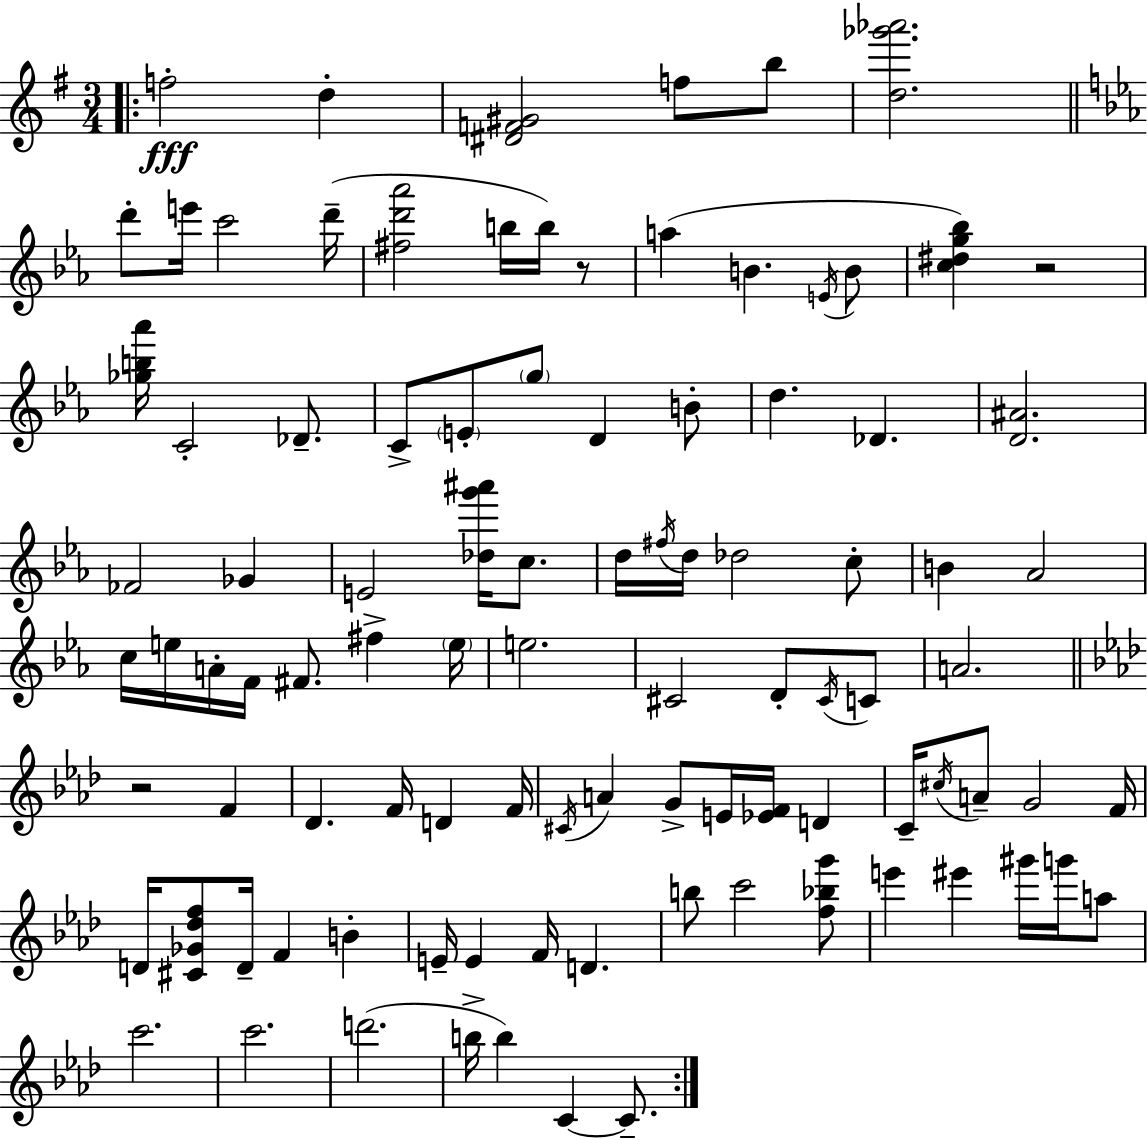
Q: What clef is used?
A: treble